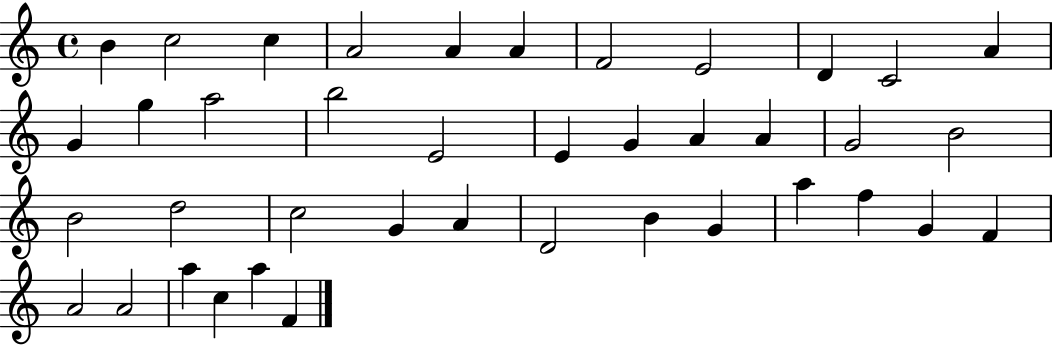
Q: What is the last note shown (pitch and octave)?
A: F4